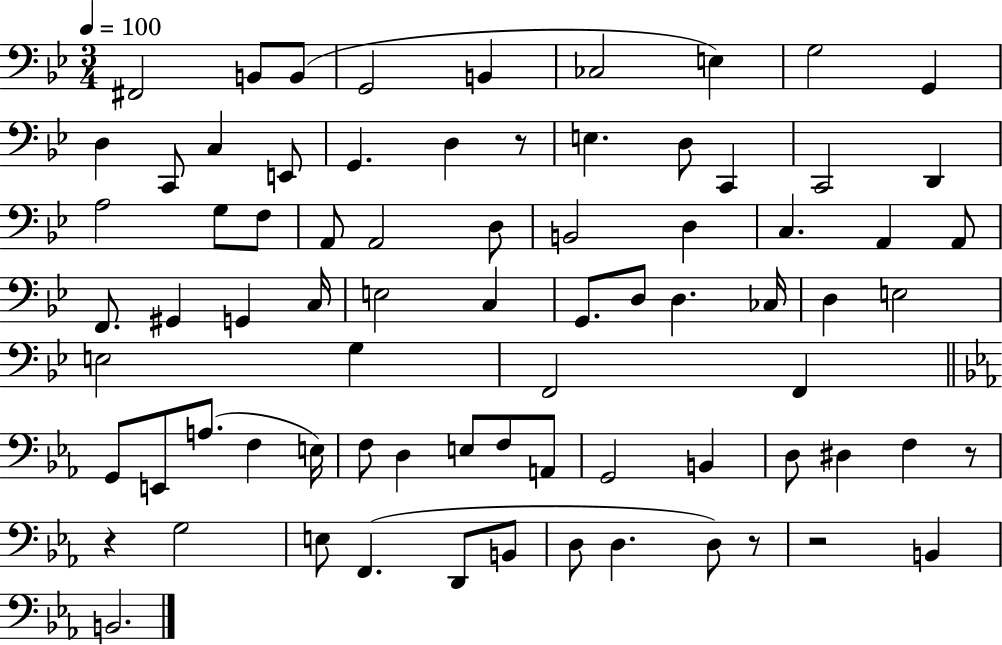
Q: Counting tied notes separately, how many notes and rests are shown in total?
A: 77